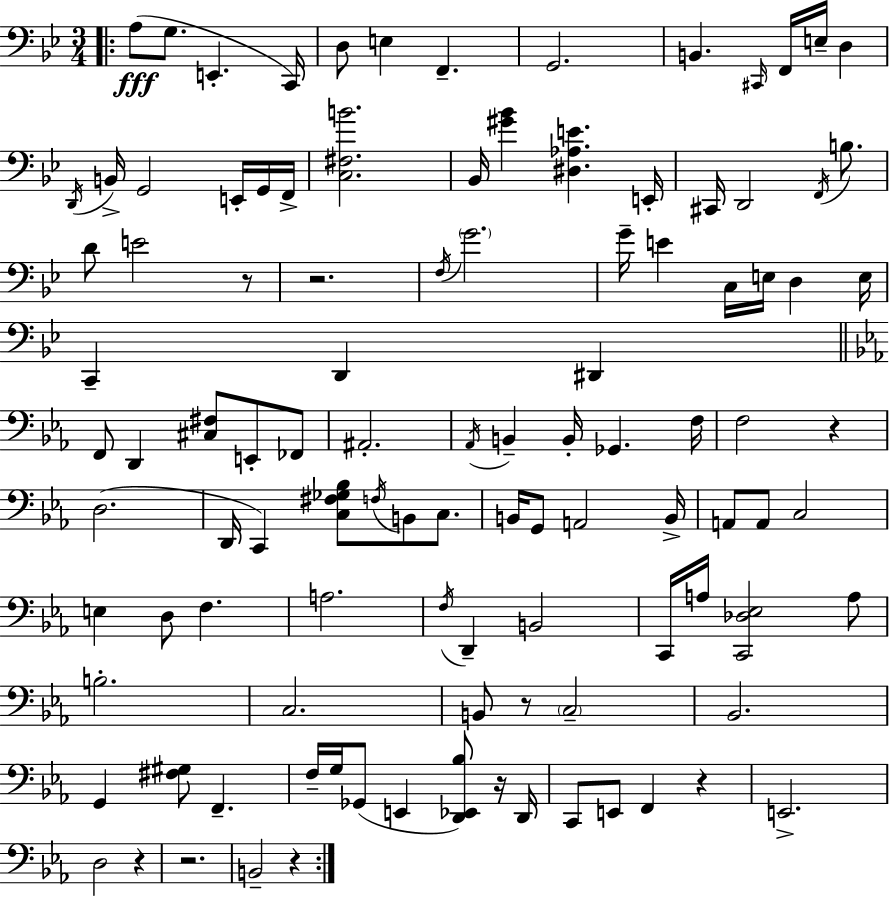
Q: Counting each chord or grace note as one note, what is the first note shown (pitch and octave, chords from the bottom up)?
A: A3